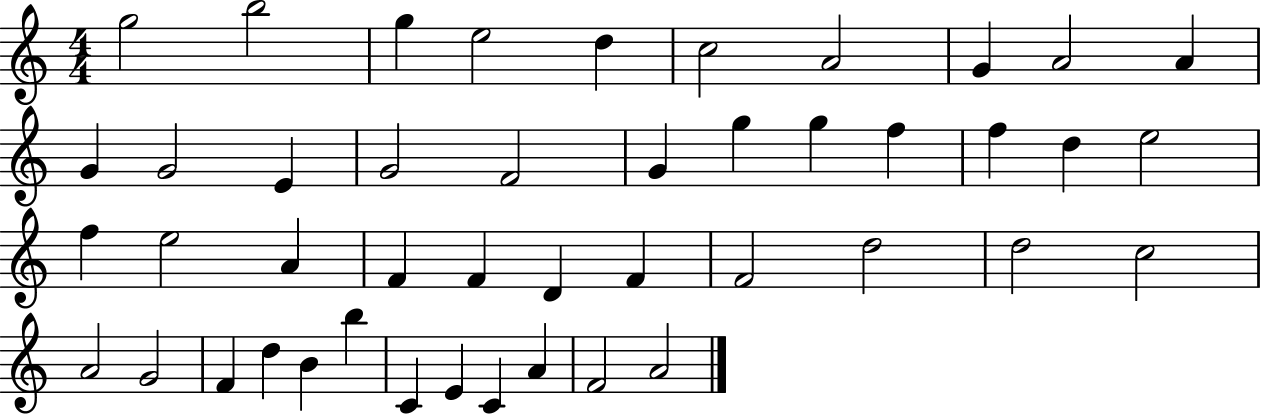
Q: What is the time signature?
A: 4/4